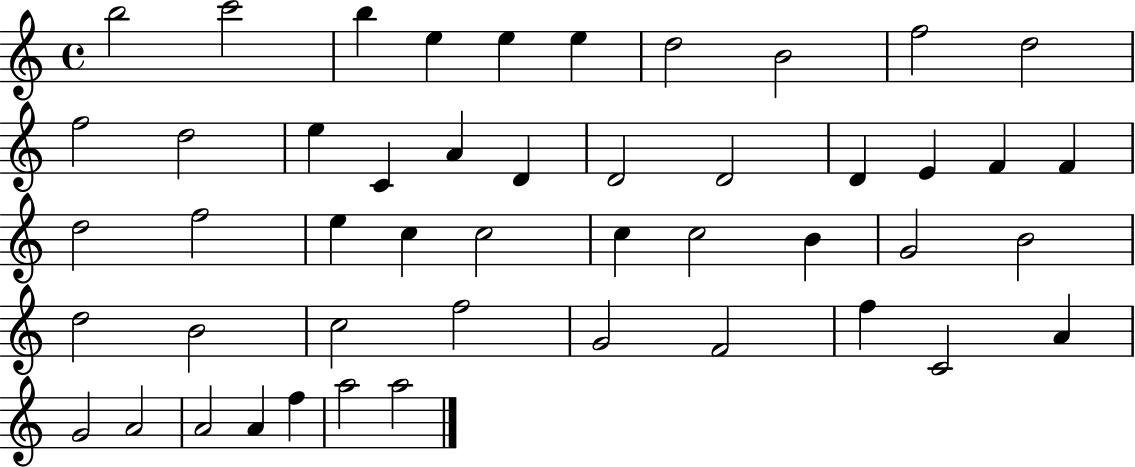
{
  \clef treble
  \time 4/4
  \defaultTimeSignature
  \key c \major
  b''2 c'''2 | b''4 e''4 e''4 e''4 | d''2 b'2 | f''2 d''2 | \break f''2 d''2 | e''4 c'4 a'4 d'4 | d'2 d'2 | d'4 e'4 f'4 f'4 | \break d''2 f''2 | e''4 c''4 c''2 | c''4 c''2 b'4 | g'2 b'2 | \break d''2 b'2 | c''2 f''2 | g'2 f'2 | f''4 c'2 a'4 | \break g'2 a'2 | a'2 a'4 f''4 | a''2 a''2 | \bar "|."
}